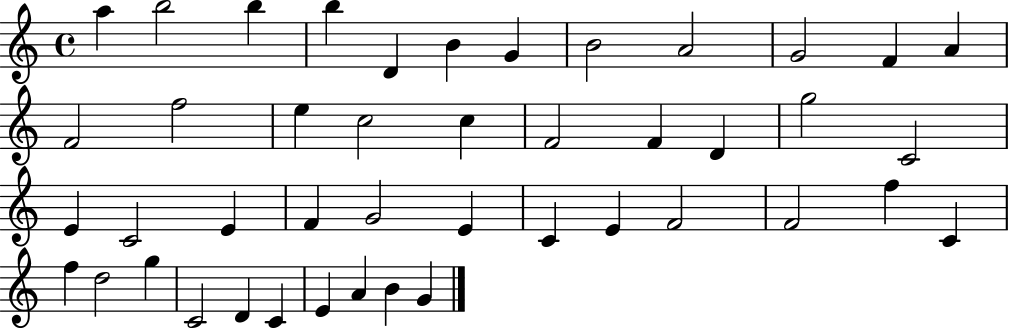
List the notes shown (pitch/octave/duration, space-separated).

A5/q B5/h B5/q B5/q D4/q B4/q G4/q B4/h A4/h G4/h F4/q A4/q F4/h F5/h E5/q C5/h C5/q F4/h F4/q D4/q G5/h C4/h E4/q C4/h E4/q F4/q G4/h E4/q C4/q E4/q F4/h F4/h F5/q C4/q F5/q D5/h G5/q C4/h D4/q C4/q E4/q A4/q B4/q G4/q